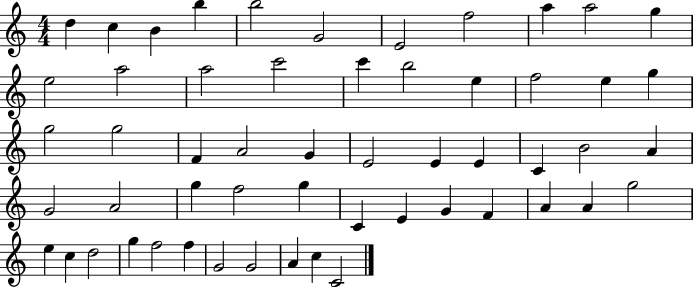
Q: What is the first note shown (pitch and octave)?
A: D5